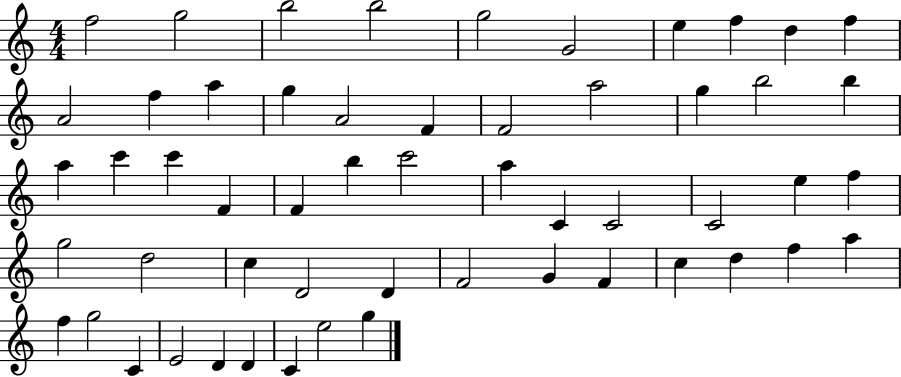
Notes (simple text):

F5/h G5/h B5/h B5/h G5/h G4/h E5/q F5/q D5/q F5/q A4/h F5/q A5/q G5/q A4/h F4/q F4/h A5/h G5/q B5/h B5/q A5/q C6/q C6/q F4/q F4/q B5/q C6/h A5/q C4/q C4/h C4/h E5/q F5/q G5/h D5/h C5/q D4/h D4/q F4/h G4/q F4/q C5/q D5/q F5/q A5/q F5/q G5/h C4/q E4/h D4/q D4/q C4/q E5/h G5/q